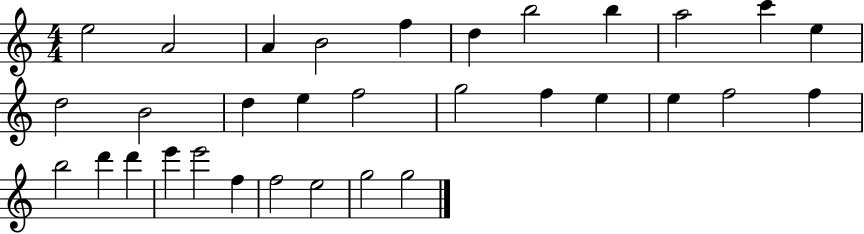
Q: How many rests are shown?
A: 0